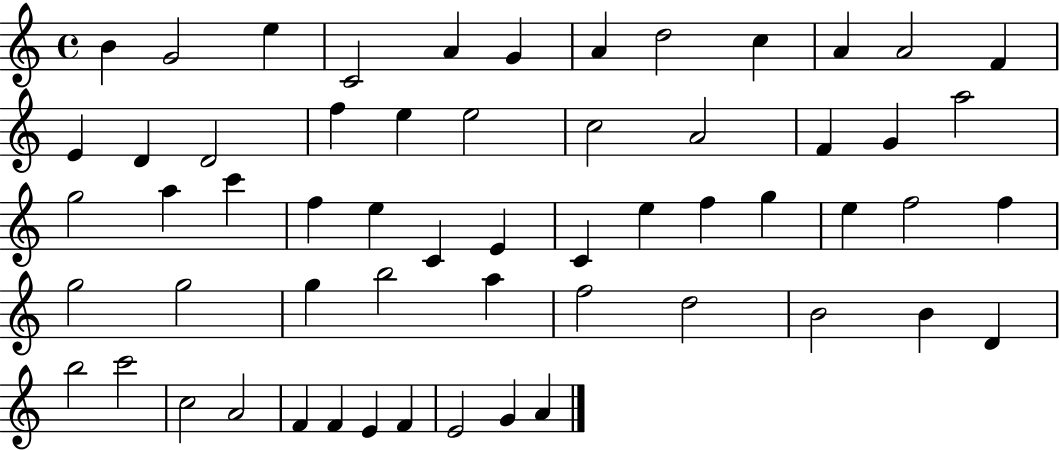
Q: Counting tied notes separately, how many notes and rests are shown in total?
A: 58